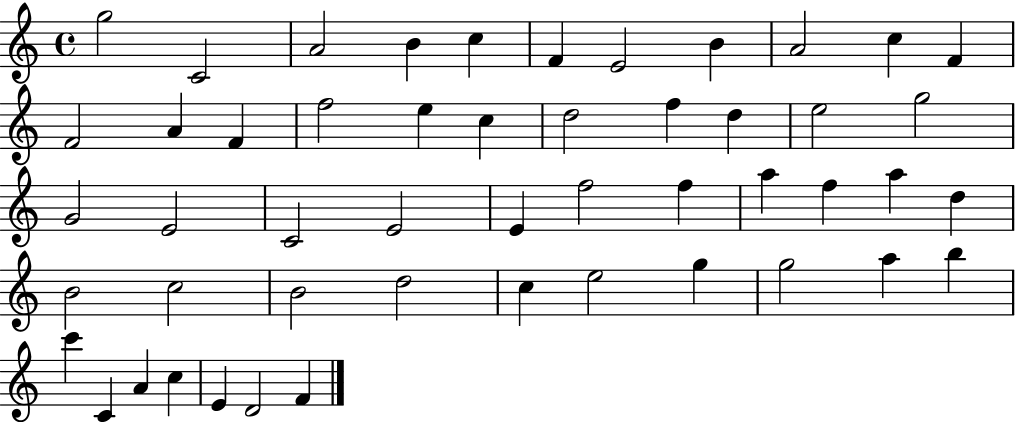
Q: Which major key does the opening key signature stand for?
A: C major